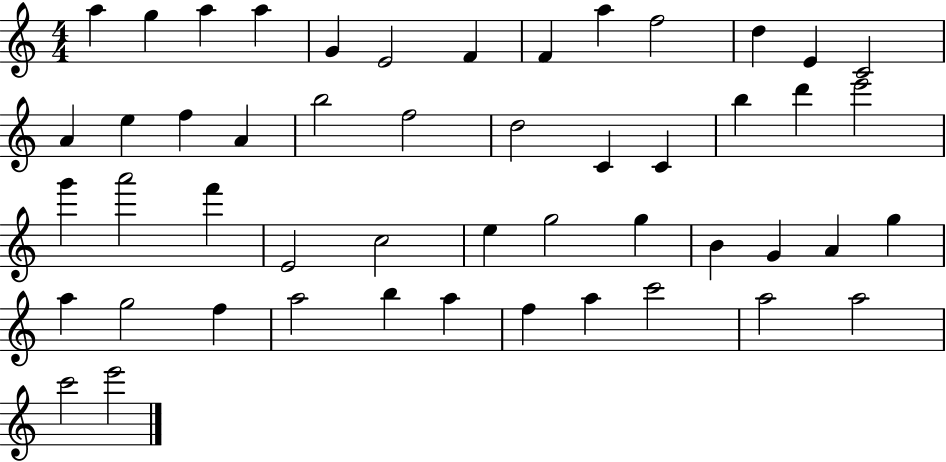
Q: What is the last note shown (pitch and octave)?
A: E6